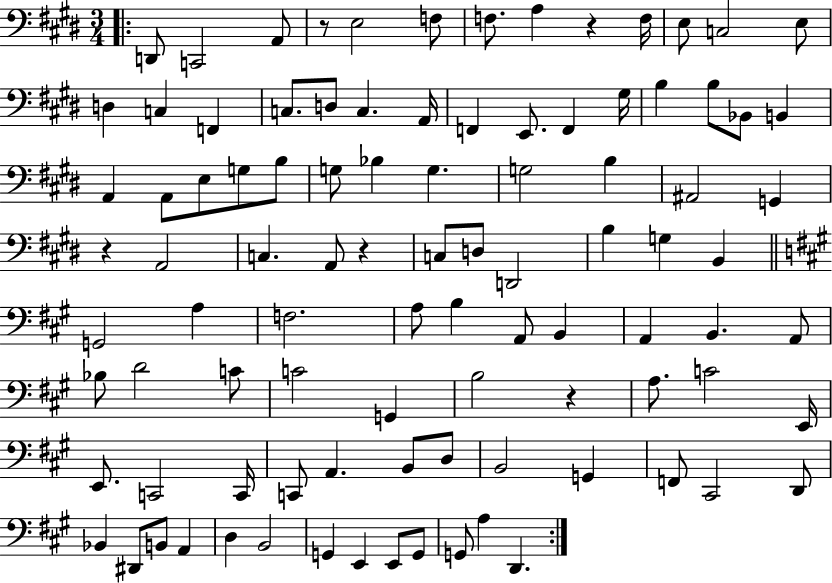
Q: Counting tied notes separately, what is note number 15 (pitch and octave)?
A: C3